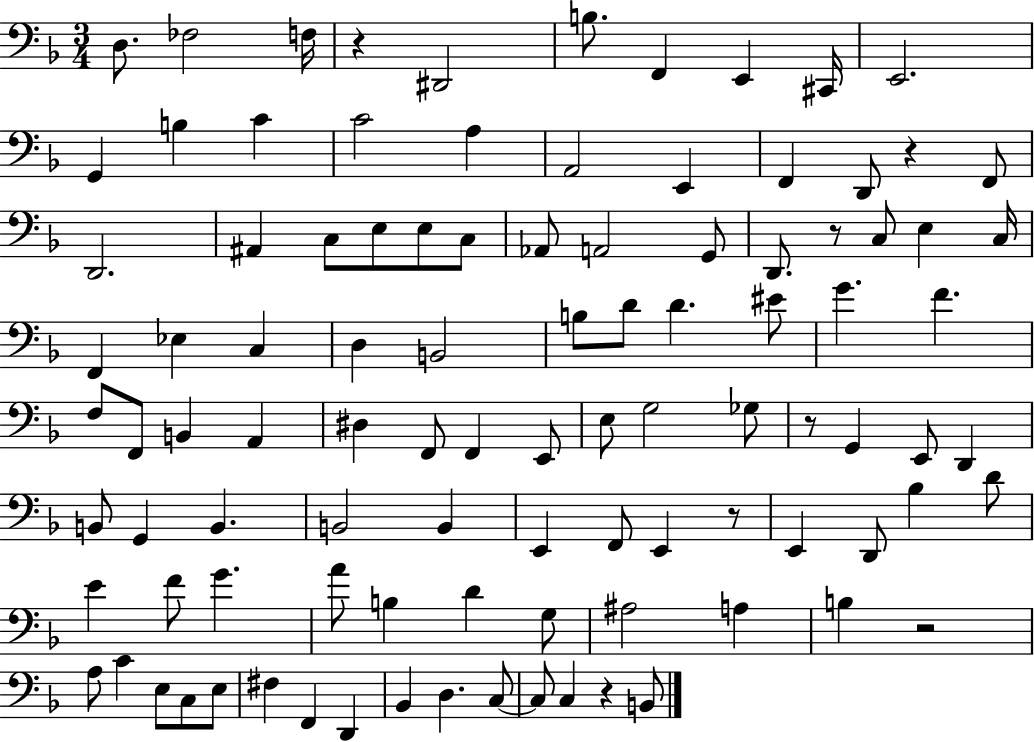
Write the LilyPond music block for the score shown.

{
  \clef bass
  \numericTimeSignature
  \time 3/4
  \key f \major
  d8. fes2 f16 | r4 dis,2 | b8. f,4 e,4 cis,16 | e,2. | \break g,4 b4 c'4 | c'2 a4 | a,2 e,4 | f,4 d,8 r4 f,8 | \break d,2. | ais,4 c8 e8 e8 c8 | aes,8 a,2 g,8 | d,8. r8 c8 e4 c16 | \break f,4 ees4 c4 | d4 b,2 | b8 d'8 d'4. eis'8 | g'4. f'4. | \break f8 f,8 b,4 a,4 | dis4 f,8 f,4 e,8 | e8 g2 ges8 | r8 g,4 e,8 d,4 | \break b,8 g,4 b,4. | b,2 b,4 | e,4 f,8 e,4 r8 | e,4 d,8 bes4 d'8 | \break e'4 f'8 g'4. | a'8 b4 d'4 g8 | ais2 a4 | b4 r2 | \break a8 c'4 e8 c8 e8 | fis4 f,4 d,4 | bes,4 d4. c8~ | c8 c4 r4 b,8 | \break \bar "|."
}